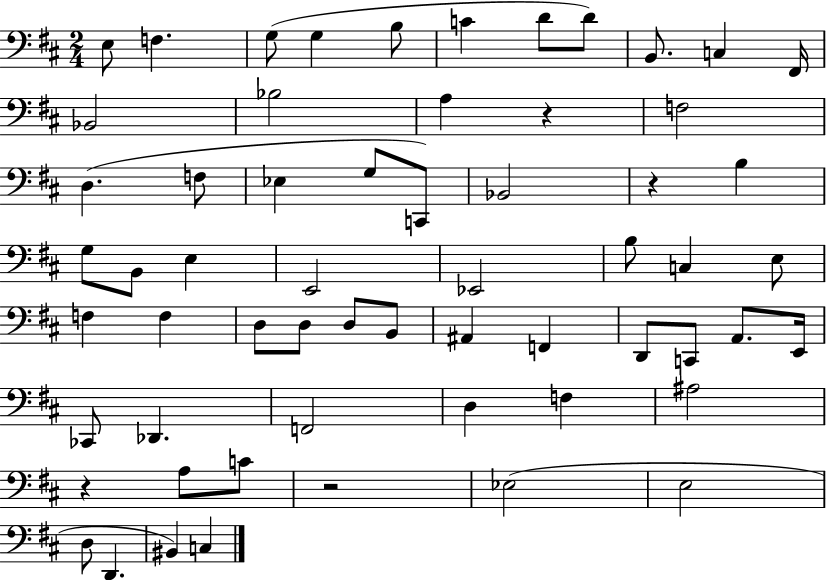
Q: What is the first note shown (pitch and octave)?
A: E3